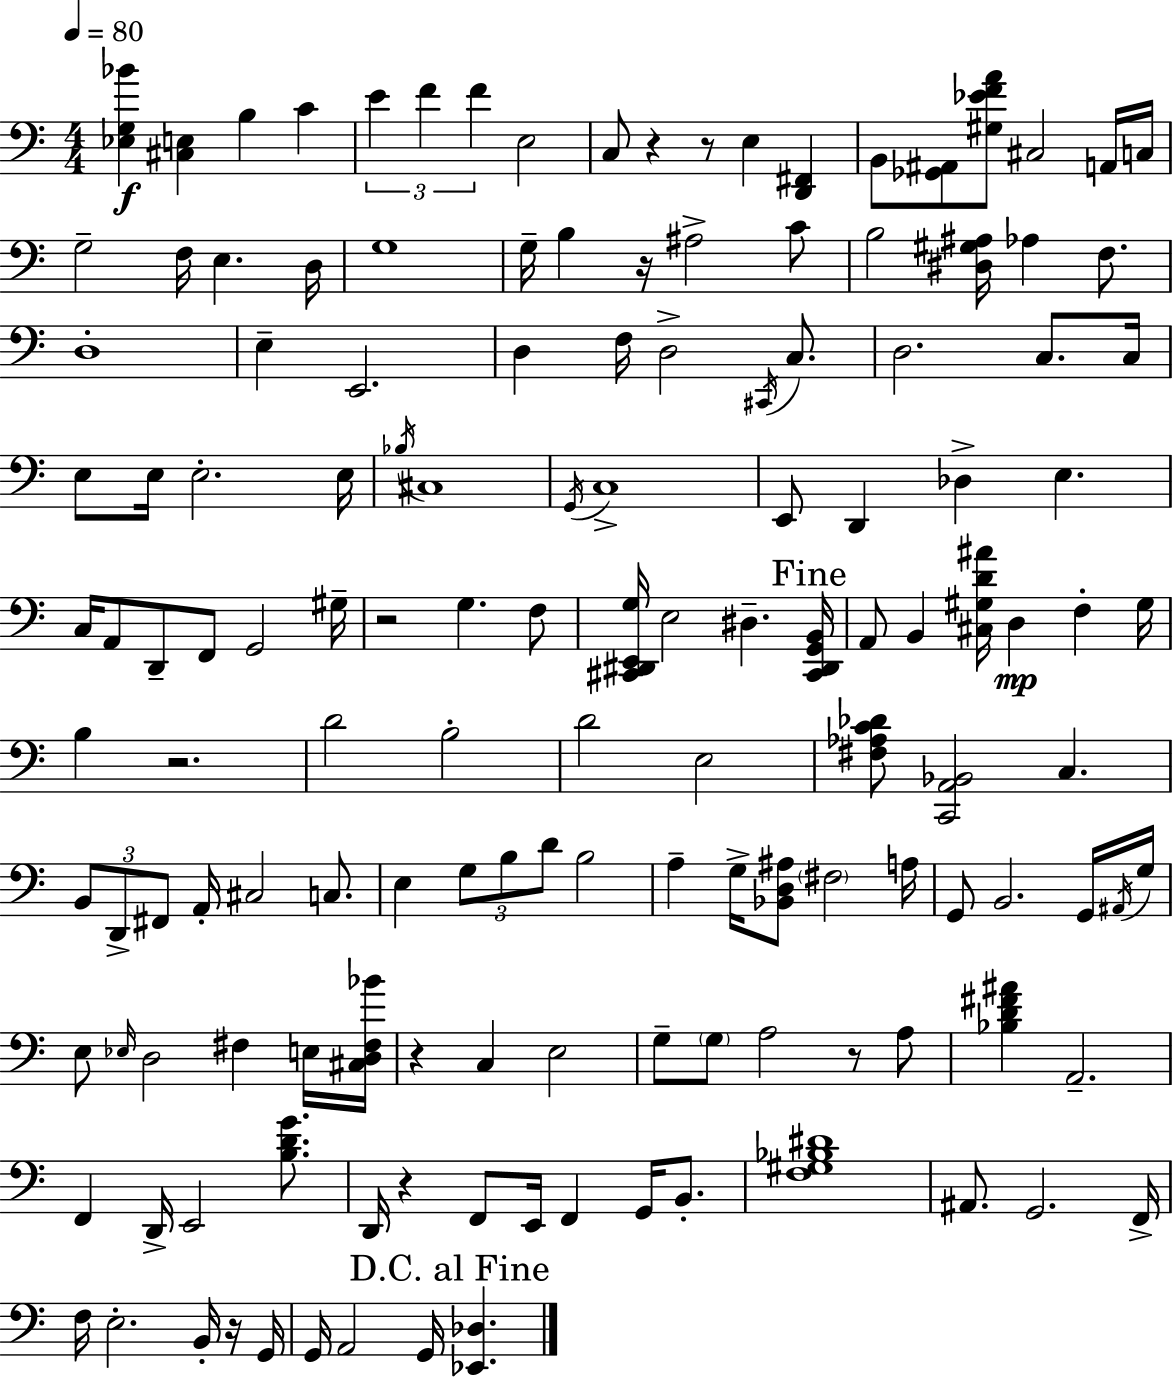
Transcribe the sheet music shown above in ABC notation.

X:1
T:
M:4/4
L:1/8
Q:1/4=80
K:Am clef=bass
!f![_E,G,_B]2 [^C,=E,]2 =B,2 =C2 | (3E2 F2 F2 E,4 | C, z2 z E,2 [D,,^F,,]2 | B,, [_G,,^A,,] [^G,_EF=A] ^C,4 =A,,/2 =C,/2 |
!tenuto!G,4 F,/2 E,3 D,/2 | G,8 | !tenuto!G,/2 B,2 z/2 !accent!^A,4 C | B,4 [^D,^G,^A,]/2 _A,2 F,3/2 |
.D,8 | !tenuto!E,2 E,,6 | D,2 F,/2 !accent!D,4 {/^C,,/2} =C,3/2 | D,6 C,3/2 C,/2 |
E, E,/2 .E,6 E,/2 | {/_B,/2} ^C,8 | {/G,,/2} !accent!C,8 | E,, D,,2 !accent!_D,2 E,3 |
C,/2 A,, !tenuto!D,, F,, G,,4 !tenuto!^G,/2 | z4 G,3 F, | [^C,,^D,,E,,G,]/2 E,4 !tenuto!^D,3 [^C,,^D,,G,,B,,]/2 "^Fine"| A,, B,,2 [^C,^G,D^A]/2 !mp!D,2 .F,2 ^G,/2 |
B,2 z6 | D4 .B,4 | D4 E,4 | [^F,_A,C_D] [C,,=A,,_B,,]4 C,3 |
(3B,, !accent!D,, ^F,, .A,,/2 ^C,4 =C,3/2 | E,2 (3G, B, D B,4 | !tenuto!A,2 !accent!G,/2 [_B,,D,^A,] ^F,4 =A,/2 | G,, B,,6 G,,/2 {/^A,,/2} G,/2 |
E, {_E,/2} D,4 ^F,2 =E,/2 [^C,D,^F,_B]/2 | z2 C,2 E,4 | !tenuto!G, G, A,4 z A, | [_B,D^F^A]2 !tenuto!=A,,6 |
F,,2 !accent!D,,/2 E,,4 [B,DG]3/2 | D,,/2 z2 F,, E,,/2 F,,2 G,,/2 .B,,3/2 | [F,^G,_B,^D]8 | ^A,,3/2 G,,6 !accent!F,,/2 |
F,/2 .E,6 .B,,/2 z/2 G,,/2 | G,,/2 A,,4 G,,/2 [_E,,_D,]3 "^D.C. al Fine"|]